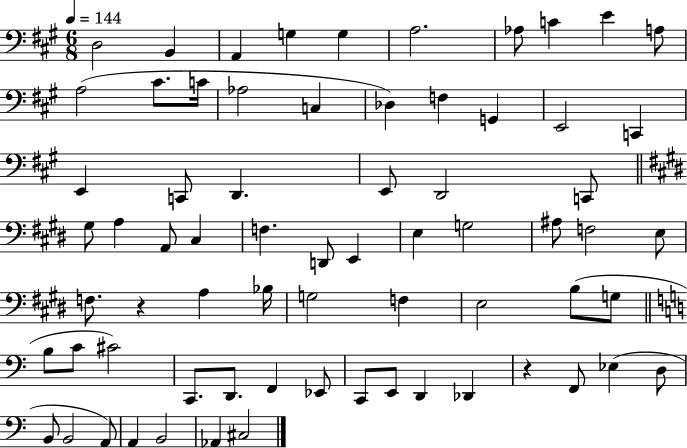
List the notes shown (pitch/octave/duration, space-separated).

D3/h B2/q A2/q G3/q G3/q A3/h. Ab3/e C4/q E4/q A3/e A3/h C#4/e. C4/s Ab3/h C3/q Db3/q F3/q G2/q E2/h C2/q E2/q C2/e D2/q. E2/e D2/h C2/e G#3/e A3/q A2/e C#3/q F3/q. D2/e E2/q E3/q G3/h A#3/e F3/h E3/e F3/e. R/q A3/q Bb3/s G3/h F3/q E3/h B3/e G3/e B3/e C4/e C#4/h C2/e. D2/e. F2/q Eb2/e C2/e E2/e D2/q Db2/q R/q F2/e Eb3/q D3/e B2/e B2/h A2/e A2/q B2/h Ab2/q C#3/h